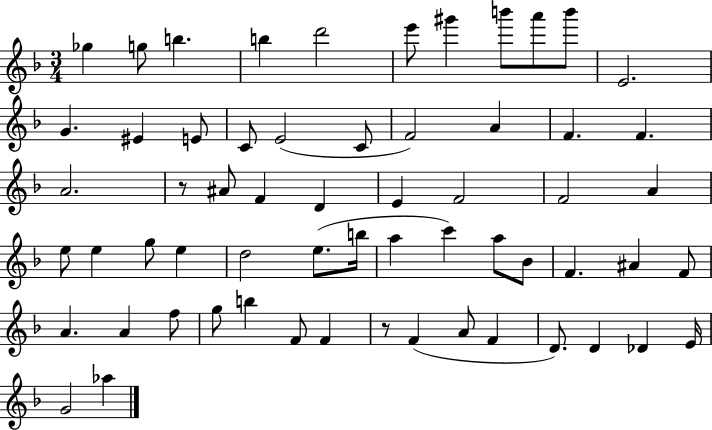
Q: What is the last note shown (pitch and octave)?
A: Ab5